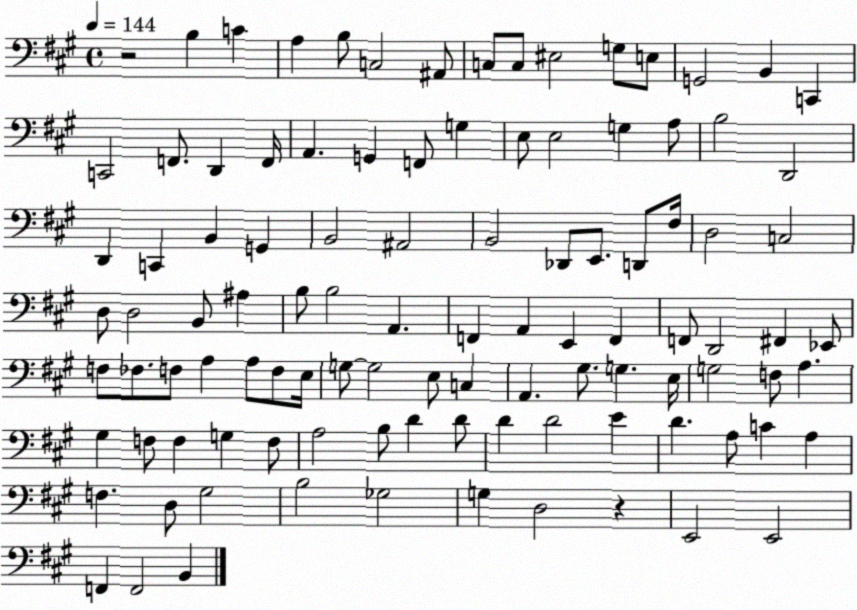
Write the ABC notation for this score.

X:1
T:
M:C
L:1/8
Q:1/4=144
K:A clef=bass
z4 B,2 =C2 | A,2 B, =C,4 ^A,, | =C, =C, ^E,4 =G, =E, | =G,,4 B,,2 =C,,2 |
=C,,4 =F,,3/2 D,,2 =F,,/2 | A,,3 =G,,2 =F,, =G,2 | E, E,4 =G,2 A, | B,4 D,,4 |
D,,2 =C,,2 B,,2 =G,,2 | B,,4 ^A,,4 | B,,4 _D,, E,,3/2 =D,, F,/2 | D,4 =C,4 |
D, D,4 B,, ^A,2 | B, B,4 A,,3 | =F,,2 A,,2 E,,2 =F,,2 | =F,, D,,4 ^F,,2 _E,, |
=F, _F,3/2 =F, A,2 A, =F, E,/2 | =G,- =G,4 E, =C,2 | A,,3 G,3/2 =G,3 E,/2 | =G,4 =F, A,3 |
G,2 =F, =F,2 =G,2 =F, | A,4 B, D2 D | D2 D4 E2 | D3 A, =C2 A,2 |
=F,3 D, G,4 | B,4 _G,4 | =G,2 D,4 z2 | E,,4 E,,4 |
=F,,2 =F,,4 B,,2 |]